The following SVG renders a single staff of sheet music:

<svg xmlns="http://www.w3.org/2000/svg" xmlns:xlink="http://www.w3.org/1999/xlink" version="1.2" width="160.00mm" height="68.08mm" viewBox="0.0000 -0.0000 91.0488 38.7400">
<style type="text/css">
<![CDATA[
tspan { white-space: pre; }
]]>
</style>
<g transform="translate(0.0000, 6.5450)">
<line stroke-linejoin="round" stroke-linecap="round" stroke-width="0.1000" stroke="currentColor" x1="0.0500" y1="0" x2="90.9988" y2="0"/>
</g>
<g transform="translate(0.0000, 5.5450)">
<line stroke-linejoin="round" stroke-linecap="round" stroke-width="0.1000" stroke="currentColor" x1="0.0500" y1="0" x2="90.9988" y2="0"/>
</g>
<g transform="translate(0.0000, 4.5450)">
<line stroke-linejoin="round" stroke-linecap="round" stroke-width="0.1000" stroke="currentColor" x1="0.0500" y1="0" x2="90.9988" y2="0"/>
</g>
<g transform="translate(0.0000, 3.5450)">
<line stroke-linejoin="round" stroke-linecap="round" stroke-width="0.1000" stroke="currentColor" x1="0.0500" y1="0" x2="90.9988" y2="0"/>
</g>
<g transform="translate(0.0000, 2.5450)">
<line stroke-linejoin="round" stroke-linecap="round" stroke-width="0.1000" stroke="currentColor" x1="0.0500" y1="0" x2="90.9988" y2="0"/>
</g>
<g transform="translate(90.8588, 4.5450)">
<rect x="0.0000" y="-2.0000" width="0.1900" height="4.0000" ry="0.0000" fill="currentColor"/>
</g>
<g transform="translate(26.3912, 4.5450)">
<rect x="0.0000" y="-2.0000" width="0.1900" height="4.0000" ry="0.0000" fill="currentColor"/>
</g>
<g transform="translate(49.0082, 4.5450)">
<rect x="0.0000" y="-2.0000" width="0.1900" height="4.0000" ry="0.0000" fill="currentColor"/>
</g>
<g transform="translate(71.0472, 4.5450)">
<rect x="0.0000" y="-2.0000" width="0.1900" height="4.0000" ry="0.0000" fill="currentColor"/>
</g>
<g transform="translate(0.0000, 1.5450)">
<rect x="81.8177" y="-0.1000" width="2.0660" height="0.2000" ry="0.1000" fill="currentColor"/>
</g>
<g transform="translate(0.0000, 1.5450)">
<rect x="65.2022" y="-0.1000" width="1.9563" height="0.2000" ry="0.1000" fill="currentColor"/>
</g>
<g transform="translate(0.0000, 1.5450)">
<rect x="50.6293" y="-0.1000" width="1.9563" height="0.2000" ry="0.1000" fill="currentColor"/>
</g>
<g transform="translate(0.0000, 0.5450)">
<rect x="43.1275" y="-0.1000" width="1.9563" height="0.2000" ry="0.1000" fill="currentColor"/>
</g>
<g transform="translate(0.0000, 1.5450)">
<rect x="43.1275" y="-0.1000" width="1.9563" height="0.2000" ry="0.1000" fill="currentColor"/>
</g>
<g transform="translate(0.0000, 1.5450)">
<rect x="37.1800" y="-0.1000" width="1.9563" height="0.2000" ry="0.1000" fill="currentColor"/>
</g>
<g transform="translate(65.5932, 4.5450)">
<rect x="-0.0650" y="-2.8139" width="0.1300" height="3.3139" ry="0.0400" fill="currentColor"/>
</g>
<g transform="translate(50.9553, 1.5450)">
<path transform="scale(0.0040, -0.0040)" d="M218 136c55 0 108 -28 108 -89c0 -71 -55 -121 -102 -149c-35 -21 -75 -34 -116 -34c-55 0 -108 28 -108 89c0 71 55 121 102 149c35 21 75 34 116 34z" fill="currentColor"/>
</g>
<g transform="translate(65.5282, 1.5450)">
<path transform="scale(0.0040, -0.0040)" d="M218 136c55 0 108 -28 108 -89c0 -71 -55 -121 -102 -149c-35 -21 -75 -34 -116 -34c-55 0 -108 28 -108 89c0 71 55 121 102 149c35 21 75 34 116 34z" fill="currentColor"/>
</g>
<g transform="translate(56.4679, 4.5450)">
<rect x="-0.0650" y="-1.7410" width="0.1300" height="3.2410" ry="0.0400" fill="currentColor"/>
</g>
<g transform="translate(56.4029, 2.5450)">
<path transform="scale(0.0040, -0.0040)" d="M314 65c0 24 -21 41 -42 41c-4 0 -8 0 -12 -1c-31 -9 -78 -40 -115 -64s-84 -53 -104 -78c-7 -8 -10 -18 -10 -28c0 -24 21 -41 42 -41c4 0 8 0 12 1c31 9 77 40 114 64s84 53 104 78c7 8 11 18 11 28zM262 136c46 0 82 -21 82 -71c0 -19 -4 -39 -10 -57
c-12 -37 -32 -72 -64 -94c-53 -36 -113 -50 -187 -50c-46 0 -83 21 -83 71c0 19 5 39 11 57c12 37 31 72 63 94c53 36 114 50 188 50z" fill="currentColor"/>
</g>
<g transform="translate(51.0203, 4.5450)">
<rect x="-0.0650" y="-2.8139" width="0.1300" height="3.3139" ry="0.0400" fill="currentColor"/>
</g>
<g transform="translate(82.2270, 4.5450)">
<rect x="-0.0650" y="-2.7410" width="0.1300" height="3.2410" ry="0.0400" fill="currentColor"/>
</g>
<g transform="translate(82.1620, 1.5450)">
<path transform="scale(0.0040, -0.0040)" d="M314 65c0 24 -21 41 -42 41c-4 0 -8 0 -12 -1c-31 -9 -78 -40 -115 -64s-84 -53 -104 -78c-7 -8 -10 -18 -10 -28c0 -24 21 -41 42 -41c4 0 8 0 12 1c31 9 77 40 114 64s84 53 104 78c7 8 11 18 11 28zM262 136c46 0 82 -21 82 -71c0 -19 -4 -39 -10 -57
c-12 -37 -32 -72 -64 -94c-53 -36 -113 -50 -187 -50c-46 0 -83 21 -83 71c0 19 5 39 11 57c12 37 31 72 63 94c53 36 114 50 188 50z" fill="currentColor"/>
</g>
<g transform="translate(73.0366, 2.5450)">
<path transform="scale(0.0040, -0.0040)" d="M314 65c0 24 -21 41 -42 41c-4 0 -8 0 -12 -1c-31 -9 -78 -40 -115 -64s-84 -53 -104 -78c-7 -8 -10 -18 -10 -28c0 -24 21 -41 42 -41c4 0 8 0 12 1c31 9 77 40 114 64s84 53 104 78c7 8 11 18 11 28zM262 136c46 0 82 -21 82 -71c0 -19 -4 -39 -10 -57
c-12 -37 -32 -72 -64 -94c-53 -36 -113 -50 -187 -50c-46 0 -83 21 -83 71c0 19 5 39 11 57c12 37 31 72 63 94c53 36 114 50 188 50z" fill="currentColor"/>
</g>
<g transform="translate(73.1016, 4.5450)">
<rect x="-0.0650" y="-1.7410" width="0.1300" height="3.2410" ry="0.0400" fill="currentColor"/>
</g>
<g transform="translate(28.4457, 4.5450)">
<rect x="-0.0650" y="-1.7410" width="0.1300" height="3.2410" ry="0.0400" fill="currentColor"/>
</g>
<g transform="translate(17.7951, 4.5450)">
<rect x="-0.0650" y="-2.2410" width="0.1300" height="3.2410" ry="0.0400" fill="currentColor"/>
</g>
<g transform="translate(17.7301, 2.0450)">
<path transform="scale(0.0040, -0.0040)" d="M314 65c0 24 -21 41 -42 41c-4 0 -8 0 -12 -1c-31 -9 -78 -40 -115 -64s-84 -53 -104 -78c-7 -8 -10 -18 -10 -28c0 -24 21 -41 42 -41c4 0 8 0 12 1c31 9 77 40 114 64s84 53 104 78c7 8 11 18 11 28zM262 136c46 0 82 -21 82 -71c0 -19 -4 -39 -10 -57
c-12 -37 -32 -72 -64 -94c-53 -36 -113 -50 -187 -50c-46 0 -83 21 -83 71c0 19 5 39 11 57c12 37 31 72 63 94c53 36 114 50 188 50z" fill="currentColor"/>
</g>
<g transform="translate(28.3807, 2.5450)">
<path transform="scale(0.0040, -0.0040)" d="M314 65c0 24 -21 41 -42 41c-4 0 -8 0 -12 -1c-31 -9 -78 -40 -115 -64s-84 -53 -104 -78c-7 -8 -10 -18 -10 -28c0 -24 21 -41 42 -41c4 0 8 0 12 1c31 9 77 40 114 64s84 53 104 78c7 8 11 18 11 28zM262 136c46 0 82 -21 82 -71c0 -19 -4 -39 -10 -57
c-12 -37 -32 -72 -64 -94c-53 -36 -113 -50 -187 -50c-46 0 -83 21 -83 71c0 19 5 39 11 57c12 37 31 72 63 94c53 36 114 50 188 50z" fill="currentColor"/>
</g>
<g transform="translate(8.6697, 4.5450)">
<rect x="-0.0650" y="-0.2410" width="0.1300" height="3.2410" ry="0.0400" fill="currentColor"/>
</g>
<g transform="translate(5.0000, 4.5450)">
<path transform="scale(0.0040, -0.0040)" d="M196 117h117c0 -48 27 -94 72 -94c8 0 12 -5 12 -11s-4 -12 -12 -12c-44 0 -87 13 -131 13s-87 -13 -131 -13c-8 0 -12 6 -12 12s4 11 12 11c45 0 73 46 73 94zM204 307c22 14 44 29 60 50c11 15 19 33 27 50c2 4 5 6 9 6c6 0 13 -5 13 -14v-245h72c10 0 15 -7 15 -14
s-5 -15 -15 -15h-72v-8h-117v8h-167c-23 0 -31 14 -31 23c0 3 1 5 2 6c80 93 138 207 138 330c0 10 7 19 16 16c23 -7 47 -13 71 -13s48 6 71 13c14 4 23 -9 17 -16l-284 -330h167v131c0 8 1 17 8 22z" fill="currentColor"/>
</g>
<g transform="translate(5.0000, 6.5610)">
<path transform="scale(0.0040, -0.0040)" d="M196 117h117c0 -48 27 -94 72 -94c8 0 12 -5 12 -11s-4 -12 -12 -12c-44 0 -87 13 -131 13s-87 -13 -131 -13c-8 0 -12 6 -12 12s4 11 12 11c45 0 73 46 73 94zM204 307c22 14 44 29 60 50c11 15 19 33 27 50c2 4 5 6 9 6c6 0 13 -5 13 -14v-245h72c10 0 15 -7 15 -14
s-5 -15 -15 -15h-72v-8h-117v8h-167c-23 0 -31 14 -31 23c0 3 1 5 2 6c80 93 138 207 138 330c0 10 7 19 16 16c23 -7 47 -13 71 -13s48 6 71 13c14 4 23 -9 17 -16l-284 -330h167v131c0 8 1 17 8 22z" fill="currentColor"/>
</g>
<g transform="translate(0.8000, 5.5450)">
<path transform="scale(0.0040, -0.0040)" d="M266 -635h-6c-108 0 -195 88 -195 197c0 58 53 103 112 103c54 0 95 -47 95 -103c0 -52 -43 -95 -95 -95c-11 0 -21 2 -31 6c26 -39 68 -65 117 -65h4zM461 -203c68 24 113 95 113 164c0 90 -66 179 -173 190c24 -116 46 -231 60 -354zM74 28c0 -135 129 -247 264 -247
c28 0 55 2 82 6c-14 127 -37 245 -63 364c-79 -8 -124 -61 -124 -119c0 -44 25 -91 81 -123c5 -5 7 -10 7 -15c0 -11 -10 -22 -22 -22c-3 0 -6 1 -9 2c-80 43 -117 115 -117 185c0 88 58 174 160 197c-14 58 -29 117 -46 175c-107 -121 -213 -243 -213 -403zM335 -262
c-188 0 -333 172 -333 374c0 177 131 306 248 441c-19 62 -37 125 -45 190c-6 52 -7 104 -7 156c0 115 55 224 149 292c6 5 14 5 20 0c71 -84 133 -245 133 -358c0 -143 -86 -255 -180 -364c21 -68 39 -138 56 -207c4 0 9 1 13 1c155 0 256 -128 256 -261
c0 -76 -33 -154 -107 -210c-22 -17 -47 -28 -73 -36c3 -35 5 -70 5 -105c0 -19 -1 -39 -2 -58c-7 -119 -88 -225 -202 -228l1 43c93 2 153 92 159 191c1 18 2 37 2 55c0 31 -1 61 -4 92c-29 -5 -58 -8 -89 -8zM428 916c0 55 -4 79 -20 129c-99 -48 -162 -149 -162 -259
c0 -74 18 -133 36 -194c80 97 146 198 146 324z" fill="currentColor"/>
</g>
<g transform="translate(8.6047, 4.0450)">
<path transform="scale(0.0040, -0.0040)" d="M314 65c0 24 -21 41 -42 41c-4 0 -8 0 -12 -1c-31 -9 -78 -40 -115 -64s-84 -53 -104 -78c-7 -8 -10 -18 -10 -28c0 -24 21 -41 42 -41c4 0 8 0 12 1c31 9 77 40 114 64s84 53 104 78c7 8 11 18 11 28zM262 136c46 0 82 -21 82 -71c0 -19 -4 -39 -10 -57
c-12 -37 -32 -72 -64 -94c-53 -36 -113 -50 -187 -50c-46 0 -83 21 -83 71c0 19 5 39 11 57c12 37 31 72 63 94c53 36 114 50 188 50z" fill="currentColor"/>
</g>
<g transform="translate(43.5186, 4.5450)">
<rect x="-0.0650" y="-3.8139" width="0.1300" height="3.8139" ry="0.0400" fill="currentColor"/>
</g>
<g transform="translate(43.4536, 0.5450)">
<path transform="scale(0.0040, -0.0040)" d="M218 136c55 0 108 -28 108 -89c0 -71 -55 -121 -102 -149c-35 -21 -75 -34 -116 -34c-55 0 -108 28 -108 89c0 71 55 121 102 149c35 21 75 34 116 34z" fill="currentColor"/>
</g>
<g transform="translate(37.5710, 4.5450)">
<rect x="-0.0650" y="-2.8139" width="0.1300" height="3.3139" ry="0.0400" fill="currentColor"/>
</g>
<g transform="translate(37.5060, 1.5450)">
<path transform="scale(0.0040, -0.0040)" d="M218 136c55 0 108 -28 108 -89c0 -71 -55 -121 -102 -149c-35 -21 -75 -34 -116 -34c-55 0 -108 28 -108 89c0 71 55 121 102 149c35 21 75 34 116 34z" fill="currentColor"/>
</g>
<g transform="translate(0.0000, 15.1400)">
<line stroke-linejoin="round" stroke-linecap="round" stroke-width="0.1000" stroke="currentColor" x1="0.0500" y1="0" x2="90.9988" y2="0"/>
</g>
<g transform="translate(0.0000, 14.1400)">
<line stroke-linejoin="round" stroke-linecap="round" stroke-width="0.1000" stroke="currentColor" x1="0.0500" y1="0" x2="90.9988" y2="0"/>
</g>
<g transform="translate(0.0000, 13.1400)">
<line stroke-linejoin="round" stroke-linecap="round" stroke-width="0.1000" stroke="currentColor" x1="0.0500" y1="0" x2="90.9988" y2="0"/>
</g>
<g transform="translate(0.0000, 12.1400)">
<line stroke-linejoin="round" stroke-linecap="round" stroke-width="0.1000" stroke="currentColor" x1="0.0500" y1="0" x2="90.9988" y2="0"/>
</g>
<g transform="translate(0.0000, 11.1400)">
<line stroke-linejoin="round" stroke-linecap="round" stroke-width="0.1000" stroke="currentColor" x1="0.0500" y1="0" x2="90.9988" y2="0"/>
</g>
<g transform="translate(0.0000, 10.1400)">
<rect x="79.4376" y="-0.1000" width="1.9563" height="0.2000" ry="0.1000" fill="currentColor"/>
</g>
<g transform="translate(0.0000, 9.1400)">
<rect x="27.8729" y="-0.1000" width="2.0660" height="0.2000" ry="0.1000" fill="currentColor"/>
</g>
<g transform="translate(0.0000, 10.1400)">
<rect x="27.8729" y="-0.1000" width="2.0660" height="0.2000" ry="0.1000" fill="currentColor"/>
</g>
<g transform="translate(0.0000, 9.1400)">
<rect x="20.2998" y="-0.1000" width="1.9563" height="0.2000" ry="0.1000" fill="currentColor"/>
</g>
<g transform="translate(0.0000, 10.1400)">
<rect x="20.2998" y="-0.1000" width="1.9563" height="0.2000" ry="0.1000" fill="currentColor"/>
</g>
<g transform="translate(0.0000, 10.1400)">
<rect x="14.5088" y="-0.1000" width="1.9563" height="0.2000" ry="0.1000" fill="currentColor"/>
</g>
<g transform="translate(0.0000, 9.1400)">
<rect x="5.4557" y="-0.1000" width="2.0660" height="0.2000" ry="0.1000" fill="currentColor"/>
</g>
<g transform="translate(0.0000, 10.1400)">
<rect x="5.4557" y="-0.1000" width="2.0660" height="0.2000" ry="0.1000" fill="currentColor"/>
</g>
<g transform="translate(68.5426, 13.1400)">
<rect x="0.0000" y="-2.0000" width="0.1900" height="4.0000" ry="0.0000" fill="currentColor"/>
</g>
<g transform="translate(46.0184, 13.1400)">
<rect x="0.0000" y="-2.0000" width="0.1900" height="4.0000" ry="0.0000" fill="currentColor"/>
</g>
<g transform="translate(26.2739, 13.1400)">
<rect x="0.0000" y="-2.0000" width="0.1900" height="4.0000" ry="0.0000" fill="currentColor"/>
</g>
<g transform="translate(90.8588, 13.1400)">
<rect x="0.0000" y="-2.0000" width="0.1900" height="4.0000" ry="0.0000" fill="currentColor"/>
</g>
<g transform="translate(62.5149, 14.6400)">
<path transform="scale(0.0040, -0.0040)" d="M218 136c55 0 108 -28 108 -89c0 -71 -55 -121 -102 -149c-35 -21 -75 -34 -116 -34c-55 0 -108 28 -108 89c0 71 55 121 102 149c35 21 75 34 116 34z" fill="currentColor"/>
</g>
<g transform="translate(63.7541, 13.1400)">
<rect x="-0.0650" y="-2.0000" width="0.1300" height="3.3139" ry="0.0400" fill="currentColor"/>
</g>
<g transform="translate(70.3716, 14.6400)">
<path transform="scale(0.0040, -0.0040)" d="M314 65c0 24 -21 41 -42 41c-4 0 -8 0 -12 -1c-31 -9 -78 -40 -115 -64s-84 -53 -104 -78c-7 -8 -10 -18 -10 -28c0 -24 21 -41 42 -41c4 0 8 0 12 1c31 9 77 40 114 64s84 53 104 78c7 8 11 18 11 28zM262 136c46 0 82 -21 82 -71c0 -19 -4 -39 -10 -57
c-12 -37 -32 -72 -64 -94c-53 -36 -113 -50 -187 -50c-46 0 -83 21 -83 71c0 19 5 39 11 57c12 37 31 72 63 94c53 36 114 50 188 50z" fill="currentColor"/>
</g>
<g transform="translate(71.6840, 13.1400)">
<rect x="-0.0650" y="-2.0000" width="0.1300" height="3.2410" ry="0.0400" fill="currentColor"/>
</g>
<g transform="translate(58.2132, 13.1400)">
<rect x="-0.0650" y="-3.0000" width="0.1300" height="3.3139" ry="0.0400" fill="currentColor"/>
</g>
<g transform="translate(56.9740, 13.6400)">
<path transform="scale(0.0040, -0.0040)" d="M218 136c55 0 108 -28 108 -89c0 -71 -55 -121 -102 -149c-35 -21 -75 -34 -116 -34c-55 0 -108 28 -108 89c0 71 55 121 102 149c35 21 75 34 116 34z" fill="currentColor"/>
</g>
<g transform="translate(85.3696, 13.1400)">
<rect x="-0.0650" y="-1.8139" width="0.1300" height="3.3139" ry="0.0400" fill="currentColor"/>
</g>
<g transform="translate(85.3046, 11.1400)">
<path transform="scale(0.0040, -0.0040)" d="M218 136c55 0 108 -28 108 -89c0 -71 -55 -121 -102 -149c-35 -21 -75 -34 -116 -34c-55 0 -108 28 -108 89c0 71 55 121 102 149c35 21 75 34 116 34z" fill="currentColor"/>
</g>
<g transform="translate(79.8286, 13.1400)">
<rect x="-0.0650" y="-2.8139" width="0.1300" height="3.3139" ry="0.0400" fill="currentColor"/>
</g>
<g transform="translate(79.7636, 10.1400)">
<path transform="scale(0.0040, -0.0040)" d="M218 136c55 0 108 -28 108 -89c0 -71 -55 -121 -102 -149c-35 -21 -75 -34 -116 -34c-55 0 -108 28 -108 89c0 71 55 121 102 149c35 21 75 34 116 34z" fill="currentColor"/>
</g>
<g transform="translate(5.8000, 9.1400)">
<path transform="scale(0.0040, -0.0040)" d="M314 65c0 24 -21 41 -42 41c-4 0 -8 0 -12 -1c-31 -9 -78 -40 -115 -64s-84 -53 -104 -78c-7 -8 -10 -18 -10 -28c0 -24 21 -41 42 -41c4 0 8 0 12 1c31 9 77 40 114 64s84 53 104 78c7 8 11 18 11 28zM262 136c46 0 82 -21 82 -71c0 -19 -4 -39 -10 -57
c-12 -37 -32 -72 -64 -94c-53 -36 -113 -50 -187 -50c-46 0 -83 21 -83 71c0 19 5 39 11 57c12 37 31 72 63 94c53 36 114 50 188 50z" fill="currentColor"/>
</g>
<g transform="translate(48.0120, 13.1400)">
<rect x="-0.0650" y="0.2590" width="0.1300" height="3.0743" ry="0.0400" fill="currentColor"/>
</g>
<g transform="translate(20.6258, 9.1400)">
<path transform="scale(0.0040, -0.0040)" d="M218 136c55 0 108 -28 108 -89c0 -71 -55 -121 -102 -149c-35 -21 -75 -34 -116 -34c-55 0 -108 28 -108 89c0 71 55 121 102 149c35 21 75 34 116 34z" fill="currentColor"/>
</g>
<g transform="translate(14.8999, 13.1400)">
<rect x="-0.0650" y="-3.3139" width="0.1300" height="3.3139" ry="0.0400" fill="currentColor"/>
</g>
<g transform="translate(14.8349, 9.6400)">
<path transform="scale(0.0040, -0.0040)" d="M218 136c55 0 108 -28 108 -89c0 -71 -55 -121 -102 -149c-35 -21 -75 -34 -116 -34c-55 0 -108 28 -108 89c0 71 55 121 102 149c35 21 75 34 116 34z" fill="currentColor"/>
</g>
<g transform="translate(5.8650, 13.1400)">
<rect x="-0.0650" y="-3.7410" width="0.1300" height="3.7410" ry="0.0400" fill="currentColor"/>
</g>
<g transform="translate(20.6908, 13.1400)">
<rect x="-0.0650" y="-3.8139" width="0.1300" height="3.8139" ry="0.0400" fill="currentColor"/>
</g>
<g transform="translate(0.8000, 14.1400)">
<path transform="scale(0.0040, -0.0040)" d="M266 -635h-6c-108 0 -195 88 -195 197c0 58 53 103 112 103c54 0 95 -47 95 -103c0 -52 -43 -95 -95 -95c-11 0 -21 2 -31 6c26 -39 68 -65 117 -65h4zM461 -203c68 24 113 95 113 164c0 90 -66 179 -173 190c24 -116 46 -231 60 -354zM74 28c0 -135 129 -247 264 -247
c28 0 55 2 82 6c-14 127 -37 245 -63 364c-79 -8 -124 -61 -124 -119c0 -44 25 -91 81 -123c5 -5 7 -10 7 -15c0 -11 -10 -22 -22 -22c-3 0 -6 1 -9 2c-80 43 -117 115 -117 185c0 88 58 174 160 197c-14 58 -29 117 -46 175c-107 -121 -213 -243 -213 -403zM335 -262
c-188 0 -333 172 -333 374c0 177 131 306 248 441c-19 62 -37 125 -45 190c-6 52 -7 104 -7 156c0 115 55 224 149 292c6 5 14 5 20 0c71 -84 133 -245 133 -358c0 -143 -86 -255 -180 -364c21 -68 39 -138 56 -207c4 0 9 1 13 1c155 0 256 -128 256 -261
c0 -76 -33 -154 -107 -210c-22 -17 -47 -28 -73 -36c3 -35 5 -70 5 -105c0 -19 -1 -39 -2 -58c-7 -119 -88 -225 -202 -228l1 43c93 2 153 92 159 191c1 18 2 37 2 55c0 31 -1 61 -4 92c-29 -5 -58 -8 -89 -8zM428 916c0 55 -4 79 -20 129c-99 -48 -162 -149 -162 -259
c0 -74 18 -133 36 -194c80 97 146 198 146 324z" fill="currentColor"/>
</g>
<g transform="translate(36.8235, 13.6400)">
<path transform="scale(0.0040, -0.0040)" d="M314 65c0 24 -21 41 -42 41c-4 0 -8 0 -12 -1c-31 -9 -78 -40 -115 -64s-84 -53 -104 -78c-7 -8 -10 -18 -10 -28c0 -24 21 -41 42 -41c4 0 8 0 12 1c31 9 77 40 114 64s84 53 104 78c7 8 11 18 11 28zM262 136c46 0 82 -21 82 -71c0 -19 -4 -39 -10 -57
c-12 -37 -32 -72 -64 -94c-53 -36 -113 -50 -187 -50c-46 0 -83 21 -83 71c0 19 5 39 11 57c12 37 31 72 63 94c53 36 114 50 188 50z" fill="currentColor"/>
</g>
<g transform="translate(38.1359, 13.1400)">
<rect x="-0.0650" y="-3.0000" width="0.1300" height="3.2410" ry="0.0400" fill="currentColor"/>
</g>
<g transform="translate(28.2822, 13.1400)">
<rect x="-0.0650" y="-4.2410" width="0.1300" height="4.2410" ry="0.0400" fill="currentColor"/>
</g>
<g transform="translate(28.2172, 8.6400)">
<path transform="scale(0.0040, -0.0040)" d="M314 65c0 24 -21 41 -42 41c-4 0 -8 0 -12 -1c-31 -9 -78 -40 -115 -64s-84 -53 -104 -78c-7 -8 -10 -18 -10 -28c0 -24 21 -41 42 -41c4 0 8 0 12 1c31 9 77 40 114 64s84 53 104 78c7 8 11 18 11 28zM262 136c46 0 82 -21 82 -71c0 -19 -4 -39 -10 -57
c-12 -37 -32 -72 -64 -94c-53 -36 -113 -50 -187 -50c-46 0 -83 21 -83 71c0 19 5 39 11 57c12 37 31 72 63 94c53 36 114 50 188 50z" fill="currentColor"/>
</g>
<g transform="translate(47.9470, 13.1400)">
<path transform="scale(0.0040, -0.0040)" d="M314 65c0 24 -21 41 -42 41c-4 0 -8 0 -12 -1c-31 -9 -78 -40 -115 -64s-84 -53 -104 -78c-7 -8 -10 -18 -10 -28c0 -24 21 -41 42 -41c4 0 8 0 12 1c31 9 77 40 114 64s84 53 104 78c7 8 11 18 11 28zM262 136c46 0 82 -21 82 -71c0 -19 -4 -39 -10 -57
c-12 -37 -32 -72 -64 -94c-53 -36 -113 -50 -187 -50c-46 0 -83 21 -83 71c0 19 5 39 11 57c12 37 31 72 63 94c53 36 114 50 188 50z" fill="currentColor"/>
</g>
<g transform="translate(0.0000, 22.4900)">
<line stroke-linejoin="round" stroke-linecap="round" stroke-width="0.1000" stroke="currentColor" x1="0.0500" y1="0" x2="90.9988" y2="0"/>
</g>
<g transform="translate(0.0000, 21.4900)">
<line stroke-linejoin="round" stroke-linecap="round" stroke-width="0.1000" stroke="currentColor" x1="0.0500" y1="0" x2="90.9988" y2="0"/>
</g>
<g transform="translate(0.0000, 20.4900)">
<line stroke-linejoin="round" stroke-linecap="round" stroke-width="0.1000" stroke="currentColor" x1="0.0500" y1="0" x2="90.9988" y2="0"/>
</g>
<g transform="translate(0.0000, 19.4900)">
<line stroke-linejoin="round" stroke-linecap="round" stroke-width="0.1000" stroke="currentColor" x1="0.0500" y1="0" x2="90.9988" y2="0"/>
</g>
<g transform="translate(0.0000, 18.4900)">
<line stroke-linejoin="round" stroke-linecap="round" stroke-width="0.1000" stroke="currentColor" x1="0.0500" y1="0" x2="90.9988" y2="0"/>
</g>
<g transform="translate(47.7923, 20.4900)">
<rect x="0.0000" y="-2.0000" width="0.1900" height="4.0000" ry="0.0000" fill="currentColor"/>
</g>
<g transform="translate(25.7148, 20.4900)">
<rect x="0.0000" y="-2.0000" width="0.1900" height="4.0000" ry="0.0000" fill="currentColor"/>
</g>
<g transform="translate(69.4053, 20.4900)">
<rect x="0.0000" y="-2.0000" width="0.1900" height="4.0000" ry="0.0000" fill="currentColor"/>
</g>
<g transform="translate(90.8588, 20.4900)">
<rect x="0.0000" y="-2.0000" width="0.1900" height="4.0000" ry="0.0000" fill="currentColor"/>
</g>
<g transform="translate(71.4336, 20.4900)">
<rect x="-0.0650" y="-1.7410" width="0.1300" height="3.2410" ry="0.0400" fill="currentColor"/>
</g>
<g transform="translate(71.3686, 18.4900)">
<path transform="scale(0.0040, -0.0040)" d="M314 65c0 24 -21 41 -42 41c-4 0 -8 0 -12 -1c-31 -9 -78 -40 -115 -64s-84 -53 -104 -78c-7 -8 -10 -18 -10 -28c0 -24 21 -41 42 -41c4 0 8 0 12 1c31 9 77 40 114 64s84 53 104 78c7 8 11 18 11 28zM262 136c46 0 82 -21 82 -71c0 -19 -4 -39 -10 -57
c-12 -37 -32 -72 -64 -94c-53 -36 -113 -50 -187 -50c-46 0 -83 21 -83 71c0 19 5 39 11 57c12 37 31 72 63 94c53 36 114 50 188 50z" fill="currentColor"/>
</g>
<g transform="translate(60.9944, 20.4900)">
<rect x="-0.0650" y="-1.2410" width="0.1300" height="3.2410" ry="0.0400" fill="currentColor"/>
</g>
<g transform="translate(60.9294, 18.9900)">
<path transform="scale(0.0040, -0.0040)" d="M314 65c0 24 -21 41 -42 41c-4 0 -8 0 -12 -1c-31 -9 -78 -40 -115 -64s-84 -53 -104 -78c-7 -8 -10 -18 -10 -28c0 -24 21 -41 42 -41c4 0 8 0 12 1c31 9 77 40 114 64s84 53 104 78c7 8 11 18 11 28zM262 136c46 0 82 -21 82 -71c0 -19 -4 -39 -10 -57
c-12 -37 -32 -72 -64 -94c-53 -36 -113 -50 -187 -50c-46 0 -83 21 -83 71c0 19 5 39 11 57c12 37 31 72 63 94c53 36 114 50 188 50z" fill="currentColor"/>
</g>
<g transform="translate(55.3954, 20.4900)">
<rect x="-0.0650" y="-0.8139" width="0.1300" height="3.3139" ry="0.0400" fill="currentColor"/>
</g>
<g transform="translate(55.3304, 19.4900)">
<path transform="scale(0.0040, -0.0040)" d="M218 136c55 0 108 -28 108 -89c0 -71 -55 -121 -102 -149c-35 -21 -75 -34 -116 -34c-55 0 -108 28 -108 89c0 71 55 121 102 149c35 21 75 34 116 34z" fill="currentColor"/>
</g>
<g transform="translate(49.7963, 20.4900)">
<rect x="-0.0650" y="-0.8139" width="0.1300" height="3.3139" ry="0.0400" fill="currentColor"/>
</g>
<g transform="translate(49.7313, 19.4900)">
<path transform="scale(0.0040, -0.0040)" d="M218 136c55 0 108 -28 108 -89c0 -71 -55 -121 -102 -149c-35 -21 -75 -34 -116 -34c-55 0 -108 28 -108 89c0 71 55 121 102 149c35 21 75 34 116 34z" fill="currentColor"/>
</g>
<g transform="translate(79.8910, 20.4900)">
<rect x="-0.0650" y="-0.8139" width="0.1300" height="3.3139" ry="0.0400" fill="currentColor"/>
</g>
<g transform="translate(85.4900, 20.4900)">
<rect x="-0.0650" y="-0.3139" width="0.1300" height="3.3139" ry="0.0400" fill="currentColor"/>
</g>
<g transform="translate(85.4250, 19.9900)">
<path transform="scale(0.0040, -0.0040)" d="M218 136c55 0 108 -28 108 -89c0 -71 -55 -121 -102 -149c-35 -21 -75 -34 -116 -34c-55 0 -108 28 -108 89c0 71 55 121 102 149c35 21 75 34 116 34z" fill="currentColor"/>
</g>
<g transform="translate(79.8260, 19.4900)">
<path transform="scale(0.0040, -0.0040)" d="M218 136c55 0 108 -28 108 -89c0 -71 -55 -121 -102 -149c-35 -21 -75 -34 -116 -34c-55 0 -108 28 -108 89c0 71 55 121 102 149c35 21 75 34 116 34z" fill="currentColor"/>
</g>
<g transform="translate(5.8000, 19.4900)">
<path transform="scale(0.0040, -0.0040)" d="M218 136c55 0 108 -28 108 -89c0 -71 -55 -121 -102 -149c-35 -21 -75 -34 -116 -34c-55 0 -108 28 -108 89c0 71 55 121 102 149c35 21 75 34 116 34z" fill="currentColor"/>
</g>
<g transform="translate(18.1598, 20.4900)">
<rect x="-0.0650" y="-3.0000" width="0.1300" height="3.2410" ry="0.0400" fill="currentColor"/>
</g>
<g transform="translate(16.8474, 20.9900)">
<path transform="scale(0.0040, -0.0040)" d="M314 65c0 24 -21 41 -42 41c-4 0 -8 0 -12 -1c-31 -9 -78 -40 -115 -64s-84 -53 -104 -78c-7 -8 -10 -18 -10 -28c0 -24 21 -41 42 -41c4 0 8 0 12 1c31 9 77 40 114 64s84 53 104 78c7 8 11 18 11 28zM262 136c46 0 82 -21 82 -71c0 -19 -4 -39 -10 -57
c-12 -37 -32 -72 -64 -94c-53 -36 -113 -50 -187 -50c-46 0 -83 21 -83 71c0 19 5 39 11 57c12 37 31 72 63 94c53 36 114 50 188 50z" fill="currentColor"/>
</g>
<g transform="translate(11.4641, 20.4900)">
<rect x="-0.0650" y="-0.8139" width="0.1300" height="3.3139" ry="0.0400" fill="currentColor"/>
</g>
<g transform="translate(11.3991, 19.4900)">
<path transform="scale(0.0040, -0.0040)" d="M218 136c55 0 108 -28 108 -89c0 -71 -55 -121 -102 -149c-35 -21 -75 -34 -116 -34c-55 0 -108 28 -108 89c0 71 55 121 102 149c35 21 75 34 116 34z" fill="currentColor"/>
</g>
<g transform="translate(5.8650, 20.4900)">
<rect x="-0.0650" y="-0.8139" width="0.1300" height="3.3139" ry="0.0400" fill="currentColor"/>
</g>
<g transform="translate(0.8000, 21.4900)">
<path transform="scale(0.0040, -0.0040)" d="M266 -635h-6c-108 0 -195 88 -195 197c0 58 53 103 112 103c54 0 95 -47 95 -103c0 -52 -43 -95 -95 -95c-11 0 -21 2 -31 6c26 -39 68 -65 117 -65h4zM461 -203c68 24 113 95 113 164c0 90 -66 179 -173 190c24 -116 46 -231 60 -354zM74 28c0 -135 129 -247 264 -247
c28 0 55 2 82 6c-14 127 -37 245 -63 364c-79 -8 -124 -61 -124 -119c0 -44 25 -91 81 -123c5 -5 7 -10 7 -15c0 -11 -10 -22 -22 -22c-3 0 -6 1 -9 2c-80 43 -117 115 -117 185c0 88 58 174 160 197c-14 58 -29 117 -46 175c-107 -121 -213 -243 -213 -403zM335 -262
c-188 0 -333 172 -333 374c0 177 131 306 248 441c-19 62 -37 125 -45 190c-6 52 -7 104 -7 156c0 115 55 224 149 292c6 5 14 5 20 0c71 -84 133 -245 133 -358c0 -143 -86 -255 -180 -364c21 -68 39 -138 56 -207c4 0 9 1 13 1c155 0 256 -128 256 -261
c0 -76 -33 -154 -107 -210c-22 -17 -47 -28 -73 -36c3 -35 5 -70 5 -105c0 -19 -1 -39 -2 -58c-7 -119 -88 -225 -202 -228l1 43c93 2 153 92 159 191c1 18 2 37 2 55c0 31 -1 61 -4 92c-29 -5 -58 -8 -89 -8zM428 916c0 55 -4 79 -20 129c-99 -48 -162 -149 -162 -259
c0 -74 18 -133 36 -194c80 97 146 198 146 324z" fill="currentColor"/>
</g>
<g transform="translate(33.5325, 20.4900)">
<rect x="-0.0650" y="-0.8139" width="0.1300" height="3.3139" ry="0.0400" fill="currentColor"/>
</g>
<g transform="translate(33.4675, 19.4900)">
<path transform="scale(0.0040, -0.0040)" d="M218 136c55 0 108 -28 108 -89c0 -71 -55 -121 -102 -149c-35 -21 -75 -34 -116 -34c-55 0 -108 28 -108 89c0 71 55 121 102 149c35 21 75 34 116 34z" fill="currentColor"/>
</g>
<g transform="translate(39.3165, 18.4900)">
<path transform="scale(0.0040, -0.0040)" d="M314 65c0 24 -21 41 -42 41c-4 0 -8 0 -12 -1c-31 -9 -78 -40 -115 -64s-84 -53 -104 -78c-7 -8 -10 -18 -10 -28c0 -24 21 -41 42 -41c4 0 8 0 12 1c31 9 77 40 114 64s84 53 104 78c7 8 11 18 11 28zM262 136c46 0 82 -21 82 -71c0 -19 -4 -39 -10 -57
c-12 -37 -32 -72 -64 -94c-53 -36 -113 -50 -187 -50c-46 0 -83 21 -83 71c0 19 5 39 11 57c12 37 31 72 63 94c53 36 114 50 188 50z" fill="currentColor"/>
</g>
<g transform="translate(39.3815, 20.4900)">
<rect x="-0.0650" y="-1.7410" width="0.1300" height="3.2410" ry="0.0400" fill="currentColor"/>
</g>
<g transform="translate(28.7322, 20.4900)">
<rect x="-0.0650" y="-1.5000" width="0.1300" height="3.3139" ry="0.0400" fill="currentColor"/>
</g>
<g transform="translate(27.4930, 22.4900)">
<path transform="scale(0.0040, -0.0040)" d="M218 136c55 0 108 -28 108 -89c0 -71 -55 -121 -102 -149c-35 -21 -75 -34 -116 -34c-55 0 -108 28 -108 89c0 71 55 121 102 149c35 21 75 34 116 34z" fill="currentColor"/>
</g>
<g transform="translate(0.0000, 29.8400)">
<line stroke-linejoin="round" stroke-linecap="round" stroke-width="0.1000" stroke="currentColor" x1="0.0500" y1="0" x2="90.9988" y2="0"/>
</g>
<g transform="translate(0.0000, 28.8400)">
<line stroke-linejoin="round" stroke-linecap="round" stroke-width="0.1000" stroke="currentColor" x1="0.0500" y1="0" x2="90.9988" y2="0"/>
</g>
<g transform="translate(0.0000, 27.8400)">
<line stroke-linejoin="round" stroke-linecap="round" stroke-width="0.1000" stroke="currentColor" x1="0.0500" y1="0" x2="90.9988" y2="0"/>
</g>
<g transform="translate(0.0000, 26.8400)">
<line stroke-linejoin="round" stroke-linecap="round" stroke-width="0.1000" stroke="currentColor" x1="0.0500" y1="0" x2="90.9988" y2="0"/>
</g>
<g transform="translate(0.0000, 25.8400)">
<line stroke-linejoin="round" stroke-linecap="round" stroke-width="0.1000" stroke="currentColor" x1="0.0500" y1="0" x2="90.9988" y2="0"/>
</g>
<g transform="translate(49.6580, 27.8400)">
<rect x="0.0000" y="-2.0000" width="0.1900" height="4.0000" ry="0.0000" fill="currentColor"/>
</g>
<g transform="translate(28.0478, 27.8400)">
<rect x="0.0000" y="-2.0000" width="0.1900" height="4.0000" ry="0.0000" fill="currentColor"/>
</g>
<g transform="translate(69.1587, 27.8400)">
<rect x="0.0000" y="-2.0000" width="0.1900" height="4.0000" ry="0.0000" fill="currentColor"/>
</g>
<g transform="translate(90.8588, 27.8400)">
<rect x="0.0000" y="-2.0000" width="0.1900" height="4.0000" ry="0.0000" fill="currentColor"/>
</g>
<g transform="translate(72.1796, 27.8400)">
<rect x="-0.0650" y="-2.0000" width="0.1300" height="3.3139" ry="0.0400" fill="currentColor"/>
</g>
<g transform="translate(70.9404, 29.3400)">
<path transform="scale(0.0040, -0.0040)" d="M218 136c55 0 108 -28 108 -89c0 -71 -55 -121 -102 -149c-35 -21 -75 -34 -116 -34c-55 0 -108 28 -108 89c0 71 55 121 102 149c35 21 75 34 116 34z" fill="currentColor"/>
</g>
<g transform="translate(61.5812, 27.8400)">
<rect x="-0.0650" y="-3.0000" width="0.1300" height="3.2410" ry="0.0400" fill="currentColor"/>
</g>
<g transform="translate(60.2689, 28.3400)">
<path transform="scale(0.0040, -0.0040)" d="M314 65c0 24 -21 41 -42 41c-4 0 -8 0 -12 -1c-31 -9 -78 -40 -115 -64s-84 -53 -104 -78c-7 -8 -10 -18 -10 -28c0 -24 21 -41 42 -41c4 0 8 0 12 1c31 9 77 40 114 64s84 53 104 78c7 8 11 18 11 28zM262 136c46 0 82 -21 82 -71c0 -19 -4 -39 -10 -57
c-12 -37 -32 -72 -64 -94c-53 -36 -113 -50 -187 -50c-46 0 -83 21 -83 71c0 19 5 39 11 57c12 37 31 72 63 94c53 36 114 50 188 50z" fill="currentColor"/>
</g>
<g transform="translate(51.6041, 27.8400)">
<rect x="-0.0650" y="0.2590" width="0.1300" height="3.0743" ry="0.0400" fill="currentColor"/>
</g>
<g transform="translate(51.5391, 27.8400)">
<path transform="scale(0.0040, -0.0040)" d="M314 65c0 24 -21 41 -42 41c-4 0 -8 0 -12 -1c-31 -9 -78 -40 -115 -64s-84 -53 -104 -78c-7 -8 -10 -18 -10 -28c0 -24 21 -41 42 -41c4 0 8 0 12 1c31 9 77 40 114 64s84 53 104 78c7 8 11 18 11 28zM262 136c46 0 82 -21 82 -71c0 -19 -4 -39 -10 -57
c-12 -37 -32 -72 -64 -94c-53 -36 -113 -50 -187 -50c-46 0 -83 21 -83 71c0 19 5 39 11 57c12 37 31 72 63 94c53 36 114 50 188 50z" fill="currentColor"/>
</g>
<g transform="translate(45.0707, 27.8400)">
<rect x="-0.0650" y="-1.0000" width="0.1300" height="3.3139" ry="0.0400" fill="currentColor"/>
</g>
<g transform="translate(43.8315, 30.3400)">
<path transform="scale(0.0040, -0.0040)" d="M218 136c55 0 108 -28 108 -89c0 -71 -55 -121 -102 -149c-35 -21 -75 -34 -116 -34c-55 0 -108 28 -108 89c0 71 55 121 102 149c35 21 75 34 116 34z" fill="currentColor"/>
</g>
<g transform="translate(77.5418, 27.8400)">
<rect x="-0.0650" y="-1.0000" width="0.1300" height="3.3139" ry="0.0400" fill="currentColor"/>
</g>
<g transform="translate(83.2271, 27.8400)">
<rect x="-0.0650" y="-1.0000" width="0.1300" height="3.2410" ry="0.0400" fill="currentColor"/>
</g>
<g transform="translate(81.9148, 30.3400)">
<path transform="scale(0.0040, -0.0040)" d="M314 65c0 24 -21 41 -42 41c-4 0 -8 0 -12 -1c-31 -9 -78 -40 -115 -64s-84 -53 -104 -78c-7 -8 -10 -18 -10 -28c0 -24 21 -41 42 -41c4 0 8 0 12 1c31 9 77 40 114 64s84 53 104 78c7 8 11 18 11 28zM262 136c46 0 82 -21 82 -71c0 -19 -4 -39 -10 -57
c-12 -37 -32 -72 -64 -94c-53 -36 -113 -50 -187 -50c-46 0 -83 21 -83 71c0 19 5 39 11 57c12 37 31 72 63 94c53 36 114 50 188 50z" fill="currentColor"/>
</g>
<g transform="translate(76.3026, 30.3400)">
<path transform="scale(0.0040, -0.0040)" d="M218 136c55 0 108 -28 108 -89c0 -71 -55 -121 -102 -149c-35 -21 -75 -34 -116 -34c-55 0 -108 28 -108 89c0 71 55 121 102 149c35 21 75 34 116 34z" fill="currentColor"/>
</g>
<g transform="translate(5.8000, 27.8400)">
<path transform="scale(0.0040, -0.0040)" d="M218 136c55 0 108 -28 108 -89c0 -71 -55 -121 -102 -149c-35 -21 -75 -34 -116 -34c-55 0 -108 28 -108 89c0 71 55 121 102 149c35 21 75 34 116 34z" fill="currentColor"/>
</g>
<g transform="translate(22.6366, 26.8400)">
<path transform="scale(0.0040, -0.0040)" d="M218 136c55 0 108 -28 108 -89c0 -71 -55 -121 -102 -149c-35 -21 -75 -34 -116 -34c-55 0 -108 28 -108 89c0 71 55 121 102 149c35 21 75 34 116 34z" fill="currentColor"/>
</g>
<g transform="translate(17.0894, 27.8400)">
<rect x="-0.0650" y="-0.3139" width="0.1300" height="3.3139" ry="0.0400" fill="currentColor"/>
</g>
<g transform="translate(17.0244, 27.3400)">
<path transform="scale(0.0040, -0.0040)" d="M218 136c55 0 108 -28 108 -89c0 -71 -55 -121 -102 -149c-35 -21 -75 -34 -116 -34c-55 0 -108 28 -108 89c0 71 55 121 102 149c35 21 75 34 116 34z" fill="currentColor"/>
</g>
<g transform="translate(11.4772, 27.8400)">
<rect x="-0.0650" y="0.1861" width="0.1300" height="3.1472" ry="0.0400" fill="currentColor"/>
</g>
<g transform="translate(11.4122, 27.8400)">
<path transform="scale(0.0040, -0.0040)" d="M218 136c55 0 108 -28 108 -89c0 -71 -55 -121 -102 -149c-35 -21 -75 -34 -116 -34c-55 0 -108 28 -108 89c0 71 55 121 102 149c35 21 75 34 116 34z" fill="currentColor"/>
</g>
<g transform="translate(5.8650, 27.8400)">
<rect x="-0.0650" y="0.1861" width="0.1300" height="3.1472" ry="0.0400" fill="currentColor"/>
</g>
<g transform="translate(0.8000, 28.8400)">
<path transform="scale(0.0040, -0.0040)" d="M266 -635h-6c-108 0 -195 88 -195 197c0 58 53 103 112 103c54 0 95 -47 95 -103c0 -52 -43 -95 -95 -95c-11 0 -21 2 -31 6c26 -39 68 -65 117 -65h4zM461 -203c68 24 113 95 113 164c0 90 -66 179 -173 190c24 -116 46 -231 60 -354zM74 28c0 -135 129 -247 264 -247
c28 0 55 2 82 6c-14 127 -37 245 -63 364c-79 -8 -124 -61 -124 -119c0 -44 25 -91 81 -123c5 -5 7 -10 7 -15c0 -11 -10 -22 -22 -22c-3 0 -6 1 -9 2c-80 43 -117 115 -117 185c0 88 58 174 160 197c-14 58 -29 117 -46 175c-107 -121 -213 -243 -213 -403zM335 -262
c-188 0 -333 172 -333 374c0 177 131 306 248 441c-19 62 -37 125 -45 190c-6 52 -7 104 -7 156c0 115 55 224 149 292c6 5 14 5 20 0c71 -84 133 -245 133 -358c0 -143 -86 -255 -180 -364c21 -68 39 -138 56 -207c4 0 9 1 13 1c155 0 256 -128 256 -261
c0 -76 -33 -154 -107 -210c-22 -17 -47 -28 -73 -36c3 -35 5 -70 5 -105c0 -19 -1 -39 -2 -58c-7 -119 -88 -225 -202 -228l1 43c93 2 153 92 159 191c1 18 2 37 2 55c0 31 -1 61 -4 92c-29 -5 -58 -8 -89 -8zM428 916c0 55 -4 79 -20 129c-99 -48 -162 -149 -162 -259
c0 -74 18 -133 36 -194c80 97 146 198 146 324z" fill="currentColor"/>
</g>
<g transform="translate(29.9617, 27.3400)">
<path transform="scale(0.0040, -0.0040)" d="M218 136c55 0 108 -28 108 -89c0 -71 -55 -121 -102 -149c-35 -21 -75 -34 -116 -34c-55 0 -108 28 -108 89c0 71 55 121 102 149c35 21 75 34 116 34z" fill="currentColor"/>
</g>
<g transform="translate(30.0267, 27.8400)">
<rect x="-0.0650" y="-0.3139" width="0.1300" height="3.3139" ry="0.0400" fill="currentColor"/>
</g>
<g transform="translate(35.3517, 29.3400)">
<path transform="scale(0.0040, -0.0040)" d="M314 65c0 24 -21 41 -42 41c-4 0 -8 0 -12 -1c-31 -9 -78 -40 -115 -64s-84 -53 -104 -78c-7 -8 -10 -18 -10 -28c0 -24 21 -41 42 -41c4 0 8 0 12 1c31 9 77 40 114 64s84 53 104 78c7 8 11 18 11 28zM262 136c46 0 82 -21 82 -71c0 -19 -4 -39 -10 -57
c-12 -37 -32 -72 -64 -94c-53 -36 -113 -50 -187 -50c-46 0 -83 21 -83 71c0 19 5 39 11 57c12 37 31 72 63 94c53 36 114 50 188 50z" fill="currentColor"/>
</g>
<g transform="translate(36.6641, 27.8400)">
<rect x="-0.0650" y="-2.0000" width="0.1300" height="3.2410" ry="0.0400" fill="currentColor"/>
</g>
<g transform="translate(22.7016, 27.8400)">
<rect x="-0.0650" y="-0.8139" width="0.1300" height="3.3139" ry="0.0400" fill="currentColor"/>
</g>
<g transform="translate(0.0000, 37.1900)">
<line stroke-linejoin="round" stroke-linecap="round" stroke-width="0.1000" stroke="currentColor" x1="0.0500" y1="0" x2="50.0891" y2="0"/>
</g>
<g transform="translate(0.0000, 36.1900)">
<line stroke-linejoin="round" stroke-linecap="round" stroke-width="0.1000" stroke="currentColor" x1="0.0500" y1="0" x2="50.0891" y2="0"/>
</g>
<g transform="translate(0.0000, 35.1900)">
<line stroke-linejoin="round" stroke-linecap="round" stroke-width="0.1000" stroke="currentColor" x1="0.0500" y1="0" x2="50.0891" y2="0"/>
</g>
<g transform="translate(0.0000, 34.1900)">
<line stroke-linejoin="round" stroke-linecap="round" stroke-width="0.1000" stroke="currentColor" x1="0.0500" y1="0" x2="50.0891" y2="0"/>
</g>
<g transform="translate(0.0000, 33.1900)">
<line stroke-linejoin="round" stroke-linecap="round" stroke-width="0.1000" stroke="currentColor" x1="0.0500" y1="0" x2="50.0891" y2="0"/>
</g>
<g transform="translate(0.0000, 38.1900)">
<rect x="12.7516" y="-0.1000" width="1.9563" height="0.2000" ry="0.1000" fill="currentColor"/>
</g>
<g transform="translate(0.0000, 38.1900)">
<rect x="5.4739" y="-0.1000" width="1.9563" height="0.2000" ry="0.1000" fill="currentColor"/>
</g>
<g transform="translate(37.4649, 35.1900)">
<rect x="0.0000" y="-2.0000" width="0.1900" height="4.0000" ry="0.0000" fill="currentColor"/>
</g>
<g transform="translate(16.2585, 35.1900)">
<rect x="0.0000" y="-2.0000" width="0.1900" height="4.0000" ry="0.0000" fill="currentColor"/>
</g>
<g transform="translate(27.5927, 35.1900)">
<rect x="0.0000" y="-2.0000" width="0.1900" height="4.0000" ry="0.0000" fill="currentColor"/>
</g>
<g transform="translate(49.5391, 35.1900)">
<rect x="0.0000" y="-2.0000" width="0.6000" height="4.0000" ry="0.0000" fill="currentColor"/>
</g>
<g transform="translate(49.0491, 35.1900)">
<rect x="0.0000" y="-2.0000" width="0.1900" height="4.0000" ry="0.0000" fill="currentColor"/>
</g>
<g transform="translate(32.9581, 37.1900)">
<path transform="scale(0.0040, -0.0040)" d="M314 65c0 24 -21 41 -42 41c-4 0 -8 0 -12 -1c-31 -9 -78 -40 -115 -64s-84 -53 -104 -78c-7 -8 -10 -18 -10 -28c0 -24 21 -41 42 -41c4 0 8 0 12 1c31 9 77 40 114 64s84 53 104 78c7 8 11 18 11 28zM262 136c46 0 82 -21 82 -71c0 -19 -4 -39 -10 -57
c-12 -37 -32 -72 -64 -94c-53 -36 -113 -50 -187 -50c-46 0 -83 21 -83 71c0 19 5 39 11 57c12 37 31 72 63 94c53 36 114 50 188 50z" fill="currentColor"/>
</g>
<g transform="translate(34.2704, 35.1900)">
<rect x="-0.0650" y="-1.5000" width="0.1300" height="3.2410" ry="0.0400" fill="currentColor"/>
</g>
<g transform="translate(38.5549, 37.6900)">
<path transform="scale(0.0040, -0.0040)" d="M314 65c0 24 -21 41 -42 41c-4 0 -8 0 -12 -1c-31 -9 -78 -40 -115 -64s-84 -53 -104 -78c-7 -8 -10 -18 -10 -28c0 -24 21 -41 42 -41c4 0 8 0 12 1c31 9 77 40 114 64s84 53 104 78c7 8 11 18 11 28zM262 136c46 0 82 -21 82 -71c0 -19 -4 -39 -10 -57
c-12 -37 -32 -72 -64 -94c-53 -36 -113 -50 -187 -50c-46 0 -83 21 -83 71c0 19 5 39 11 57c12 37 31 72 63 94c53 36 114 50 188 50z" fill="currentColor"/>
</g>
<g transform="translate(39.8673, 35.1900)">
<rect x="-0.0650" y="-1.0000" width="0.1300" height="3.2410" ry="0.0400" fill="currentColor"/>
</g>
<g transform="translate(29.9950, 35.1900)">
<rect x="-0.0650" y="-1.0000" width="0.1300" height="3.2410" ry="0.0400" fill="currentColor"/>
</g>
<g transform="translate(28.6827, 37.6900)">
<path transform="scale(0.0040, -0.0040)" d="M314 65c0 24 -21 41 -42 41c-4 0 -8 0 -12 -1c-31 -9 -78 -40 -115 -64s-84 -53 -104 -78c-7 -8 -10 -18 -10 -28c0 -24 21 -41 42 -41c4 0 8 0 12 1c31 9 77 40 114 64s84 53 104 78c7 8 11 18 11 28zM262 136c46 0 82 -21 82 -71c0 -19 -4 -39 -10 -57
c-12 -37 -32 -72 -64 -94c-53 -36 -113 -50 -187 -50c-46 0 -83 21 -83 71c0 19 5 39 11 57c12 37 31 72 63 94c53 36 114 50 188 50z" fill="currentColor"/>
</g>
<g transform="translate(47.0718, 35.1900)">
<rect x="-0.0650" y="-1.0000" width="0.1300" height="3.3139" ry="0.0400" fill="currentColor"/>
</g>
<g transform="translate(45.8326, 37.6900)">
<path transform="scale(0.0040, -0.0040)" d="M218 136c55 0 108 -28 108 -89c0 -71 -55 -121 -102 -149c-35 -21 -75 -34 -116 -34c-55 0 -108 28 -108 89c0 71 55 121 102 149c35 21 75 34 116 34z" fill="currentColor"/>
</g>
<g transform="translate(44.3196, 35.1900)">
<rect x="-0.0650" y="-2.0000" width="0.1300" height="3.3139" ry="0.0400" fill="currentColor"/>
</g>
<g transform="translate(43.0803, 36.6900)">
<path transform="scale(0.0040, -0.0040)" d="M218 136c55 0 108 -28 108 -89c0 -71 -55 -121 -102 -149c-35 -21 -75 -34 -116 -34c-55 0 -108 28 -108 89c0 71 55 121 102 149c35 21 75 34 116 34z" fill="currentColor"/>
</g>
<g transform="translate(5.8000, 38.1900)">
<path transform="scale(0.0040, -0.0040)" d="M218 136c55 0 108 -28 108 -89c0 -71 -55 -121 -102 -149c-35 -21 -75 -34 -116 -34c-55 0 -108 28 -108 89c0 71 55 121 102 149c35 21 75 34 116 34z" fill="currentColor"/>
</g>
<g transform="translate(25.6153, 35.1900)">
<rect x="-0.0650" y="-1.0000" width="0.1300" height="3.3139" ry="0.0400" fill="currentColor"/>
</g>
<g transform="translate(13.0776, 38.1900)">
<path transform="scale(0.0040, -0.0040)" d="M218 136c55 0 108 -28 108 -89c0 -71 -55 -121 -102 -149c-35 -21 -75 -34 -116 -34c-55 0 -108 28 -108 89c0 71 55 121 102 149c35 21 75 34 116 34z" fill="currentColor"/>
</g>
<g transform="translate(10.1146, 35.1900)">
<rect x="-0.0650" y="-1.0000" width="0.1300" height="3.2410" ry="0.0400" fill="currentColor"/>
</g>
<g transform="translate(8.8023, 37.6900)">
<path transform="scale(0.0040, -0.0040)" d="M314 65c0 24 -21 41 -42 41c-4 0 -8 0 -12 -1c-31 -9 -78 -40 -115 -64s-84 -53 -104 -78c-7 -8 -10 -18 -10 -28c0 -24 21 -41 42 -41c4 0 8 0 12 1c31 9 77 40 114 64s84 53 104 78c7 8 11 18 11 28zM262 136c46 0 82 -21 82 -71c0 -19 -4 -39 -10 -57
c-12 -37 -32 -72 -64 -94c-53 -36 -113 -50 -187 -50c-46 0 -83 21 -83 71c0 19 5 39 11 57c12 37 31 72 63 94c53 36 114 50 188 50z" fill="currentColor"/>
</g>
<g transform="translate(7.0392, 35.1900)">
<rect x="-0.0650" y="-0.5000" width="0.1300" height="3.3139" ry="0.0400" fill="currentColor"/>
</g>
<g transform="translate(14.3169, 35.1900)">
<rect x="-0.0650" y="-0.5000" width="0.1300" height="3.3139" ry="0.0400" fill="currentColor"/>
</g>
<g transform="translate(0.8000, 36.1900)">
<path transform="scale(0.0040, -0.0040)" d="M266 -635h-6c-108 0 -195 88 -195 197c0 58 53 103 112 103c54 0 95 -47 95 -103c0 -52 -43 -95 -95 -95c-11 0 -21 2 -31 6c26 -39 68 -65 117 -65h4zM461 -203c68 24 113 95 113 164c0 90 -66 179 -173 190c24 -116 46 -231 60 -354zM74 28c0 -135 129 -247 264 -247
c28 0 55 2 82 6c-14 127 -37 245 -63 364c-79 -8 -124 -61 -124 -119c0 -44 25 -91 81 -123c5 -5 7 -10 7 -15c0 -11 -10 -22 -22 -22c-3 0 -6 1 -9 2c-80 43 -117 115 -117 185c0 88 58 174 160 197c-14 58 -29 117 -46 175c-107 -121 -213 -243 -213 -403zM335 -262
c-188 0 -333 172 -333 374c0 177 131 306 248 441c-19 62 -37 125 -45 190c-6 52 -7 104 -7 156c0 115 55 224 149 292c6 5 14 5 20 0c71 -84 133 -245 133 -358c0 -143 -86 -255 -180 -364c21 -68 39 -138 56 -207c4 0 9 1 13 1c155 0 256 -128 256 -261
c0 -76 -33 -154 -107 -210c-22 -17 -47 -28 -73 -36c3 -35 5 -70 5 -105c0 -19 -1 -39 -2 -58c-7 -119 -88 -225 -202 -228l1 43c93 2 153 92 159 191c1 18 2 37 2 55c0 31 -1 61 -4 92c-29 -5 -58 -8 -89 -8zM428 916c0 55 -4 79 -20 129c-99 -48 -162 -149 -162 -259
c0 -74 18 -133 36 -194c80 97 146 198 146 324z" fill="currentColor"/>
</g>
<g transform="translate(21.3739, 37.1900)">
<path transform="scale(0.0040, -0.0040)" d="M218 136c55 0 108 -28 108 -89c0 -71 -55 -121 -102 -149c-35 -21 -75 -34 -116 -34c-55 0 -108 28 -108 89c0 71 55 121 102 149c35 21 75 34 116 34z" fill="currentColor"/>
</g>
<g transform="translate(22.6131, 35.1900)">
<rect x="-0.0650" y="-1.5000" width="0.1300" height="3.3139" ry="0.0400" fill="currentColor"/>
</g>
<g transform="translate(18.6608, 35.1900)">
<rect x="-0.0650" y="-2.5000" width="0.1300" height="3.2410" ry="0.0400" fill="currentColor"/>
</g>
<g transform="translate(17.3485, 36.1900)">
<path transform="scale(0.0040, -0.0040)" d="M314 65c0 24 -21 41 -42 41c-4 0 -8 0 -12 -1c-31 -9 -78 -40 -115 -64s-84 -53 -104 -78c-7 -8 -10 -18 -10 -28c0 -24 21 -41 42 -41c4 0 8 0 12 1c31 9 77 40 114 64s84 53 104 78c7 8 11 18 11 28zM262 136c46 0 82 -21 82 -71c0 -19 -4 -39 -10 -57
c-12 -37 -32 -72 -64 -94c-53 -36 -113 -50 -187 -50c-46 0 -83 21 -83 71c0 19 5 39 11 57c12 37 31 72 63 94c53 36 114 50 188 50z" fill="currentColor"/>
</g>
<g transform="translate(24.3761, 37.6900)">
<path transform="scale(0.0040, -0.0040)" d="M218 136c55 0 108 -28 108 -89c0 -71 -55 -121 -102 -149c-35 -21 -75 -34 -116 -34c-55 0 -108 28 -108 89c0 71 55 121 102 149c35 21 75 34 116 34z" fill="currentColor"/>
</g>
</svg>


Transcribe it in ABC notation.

X:1
T:
M:4/4
L:1/8
K:C
c4 g4 | f4 a2 c'2 | a2 f4 a2 | f4 a4 |
c'4 b2 c'2 | d'4 A4 | B4 A2 F2 | F4 a2 f2 |
d2 d2 A4 | E2 d2 f4 | d2 d2 e4 | f4 d2 c2 |
B2 B2 c2 d2 | c2 F4 D2 | B4 A4 | F2 D2 D4 |
C2 D4 C2 | G4 E2 D2 | D4 E4 | D4 F2 D2 |]